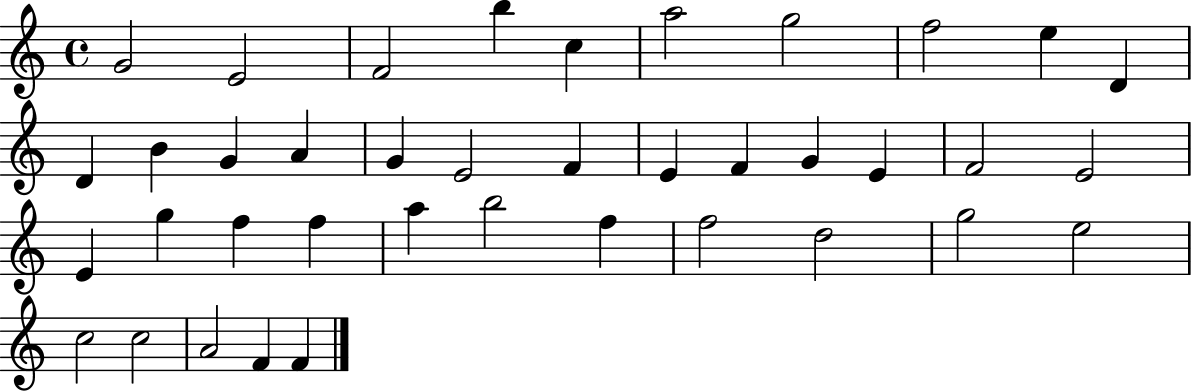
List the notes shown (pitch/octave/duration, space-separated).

G4/h E4/h F4/h B5/q C5/q A5/h G5/h F5/h E5/q D4/q D4/q B4/q G4/q A4/q G4/q E4/h F4/q E4/q F4/q G4/q E4/q F4/h E4/h E4/q G5/q F5/q F5/q A5/q B5/h F5/q F5/h D5/h G5/h E5/h C5/h C5/h A4/h F4/q F4/q